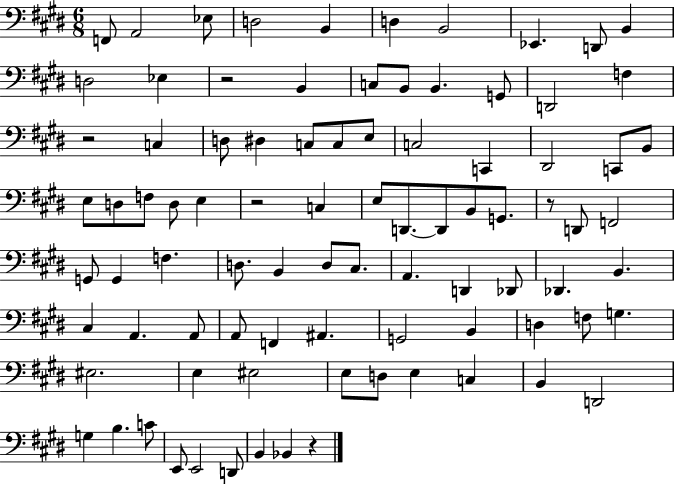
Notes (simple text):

F2/e A2/h Eb3/e D3/h B2/q D3/q B2/h Eb2/q. D2/e B2/q D3/h Eb3/q R/h B2/q C3/e B2/e B2/q. G2/e D2/h F3/q R/h C3/q D3/e D#3/q C3/e C3/e E3/e C3/h C2/q D#2/h C2/e B2/e E3/e D3/e F3/e D3/e E3/q R/h C3/q E3/e D2/e. D2/e B2/e G2/e. R/e D2/e F2/h G2/e G2/q F3/q. D3/e. B2/q D3/e C#3/e. A2/q. D2/q Db2/e Db2/q. B2/q. C#3/q A2/q. A2/e A2/e F2/q A#2/q. G2/h B2/q D3/q F3/e G3/q. E#3/h. E3/q E#3/h E3/e D3/e E3/q C3/q B2/q D2/h G3/q B3/q. C4/e E2/e E2/h D2/e B2/q Bb2/q R/q